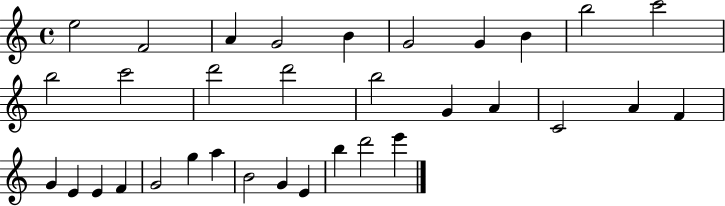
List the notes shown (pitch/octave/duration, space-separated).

E5/h F4/h A4/q G4/h B4/q G4/h G4/q B4/q B5/h C6/h B5/h C6/h D6/h D6/h B5/h G4/q A4/q C4/h A4/q F4/q G4/q E4/q E4/q F4/q G4/h G5/q A5/q B4/h G4/q E4/q B5/q D6/h E6/q